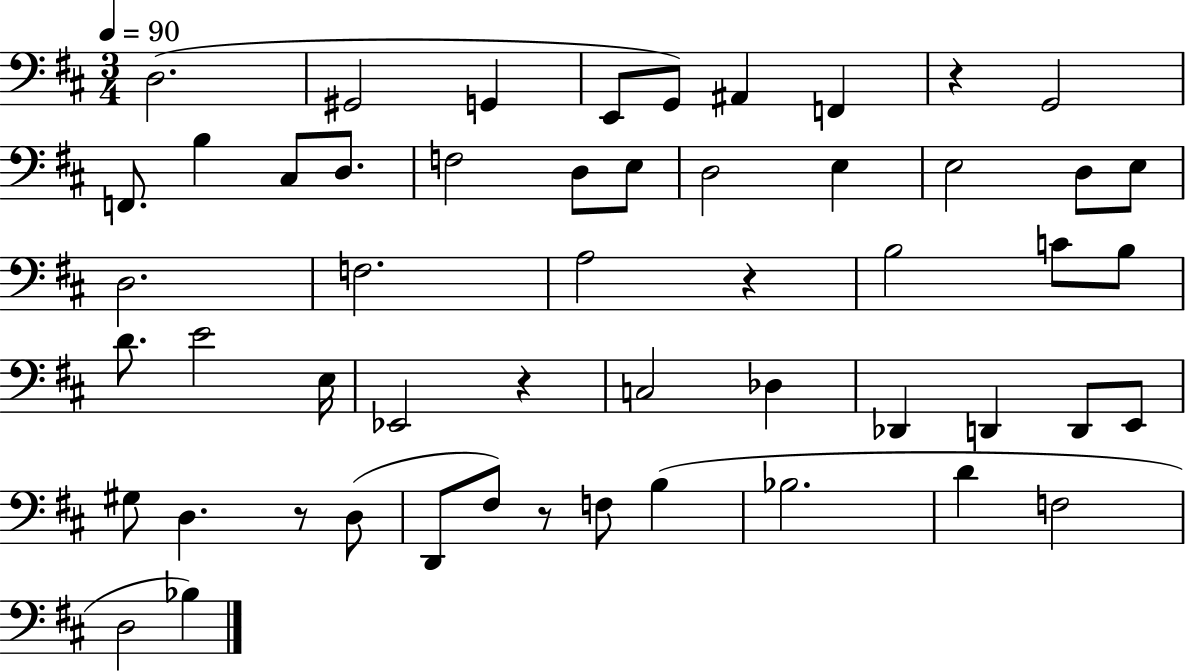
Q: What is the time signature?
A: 3/4